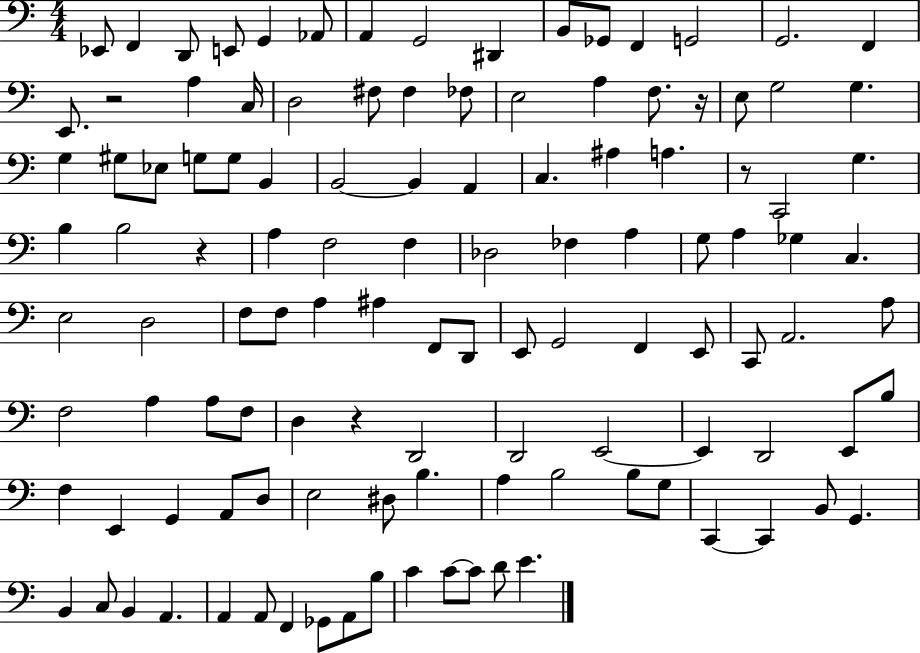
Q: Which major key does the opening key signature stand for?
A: C major